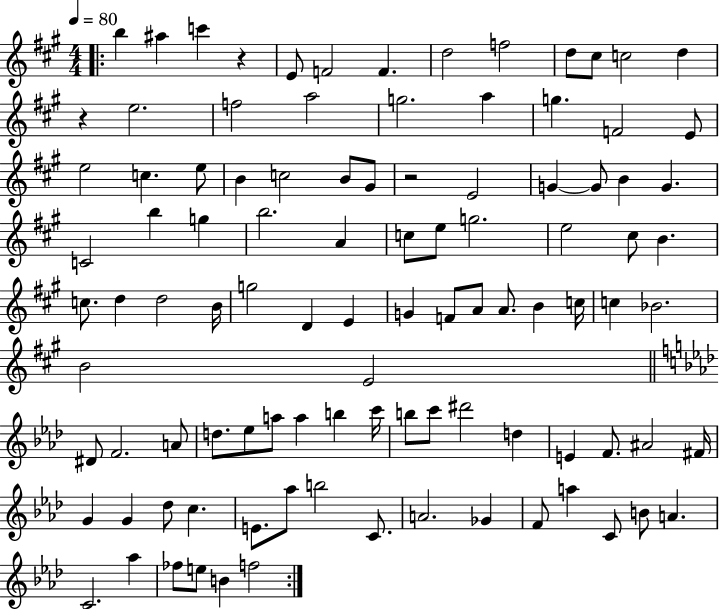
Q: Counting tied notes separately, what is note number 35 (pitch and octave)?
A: G5